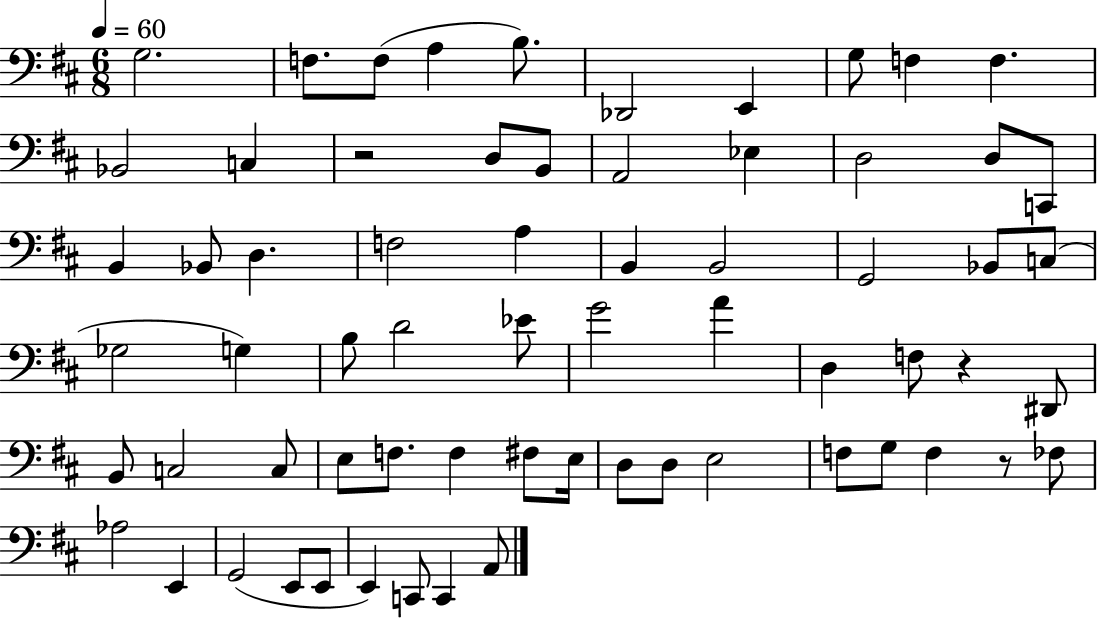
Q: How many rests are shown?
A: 3